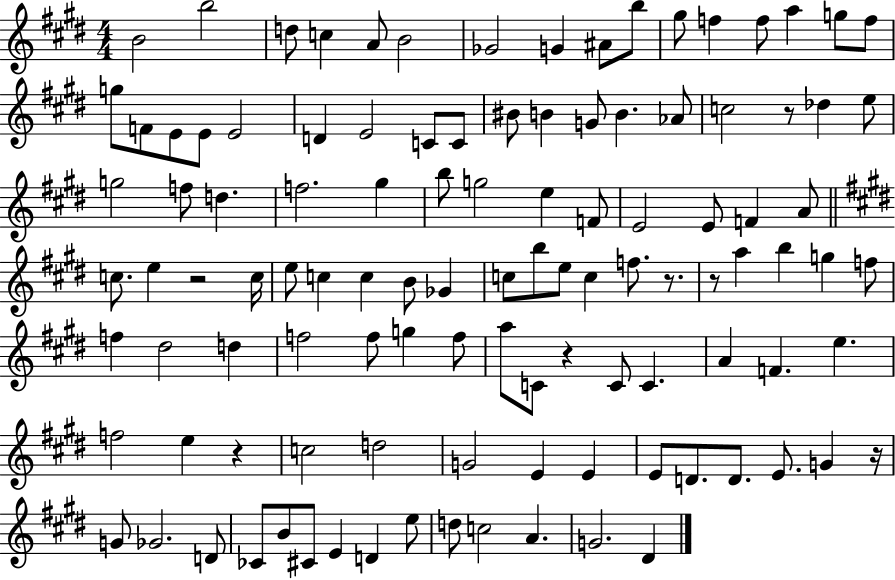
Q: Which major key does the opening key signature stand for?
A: E major